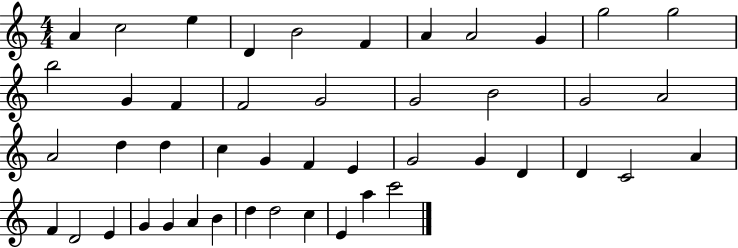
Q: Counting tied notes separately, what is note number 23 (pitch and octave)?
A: D5